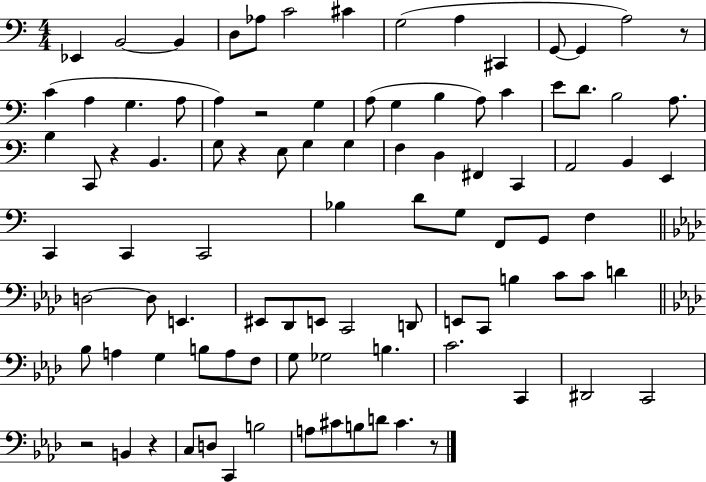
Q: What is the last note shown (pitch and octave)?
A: C#4